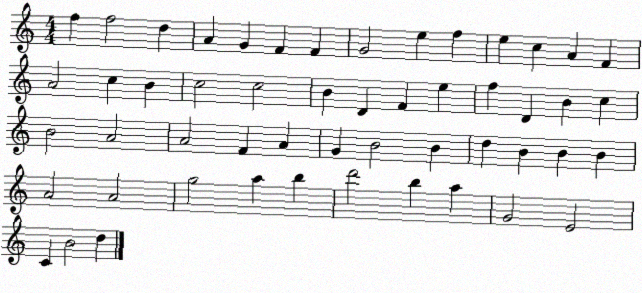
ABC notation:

X:1
T:
M:4/4
L:1/8
K:C
f2 f4 d2 | A2 G2 F2 F2 | G4 e2 f2 | e2 c2 A2 F2 |
A4 c2 B2 | c4 c4 | B2 D2 F2 e2 | f2 D2 B2 c2 |
B4 A4 | A4 F2 A2 | G2 B4 B2 | d2 B2 B2 B2 |
A4 A4 | g4 a2 b2 | d'4 b2 a2 | G4 E4 |
C2 B4 d2 |]